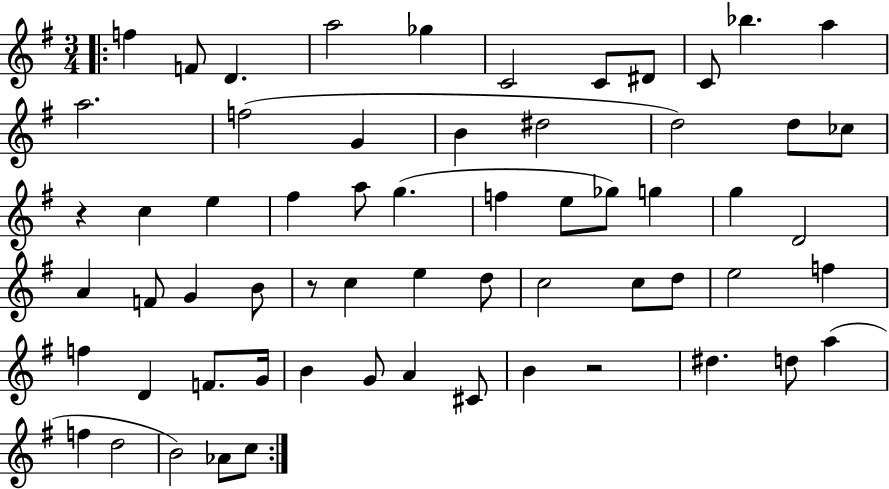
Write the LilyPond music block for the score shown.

{
  \clef treble
  \numericTimeSignature
  \time 3/4
  \key g \major
  \repeat volta 2 { \bar ".|:" f''4 f'8 d'4. | a''2 ges''4 | c'2 c'8 dis'8 | c'8 bes''4. a''4 | \break a''2. | f''2( g'4 | b'4 dis''2 | d''2) d''8 ces''8 | \break r4 c''4 e''4 | fis''4 a''8 g''4.( | f''4 e''8 ges''8) g''4 | g''4 d'2 | \break a'4 f'8 g'4 b'8 | r8 c''4 e''4 d''8 | c''2 c''8 d''8 | e''2 f''4 | \break f''4 d'4 f'8. g'16 | b'4 g'8 a'4 cis'8 | b'4 r2 | dis''4. d''8 a''4( | \break f''4 d''2 | b'2) aes'8 c''8 | }
}